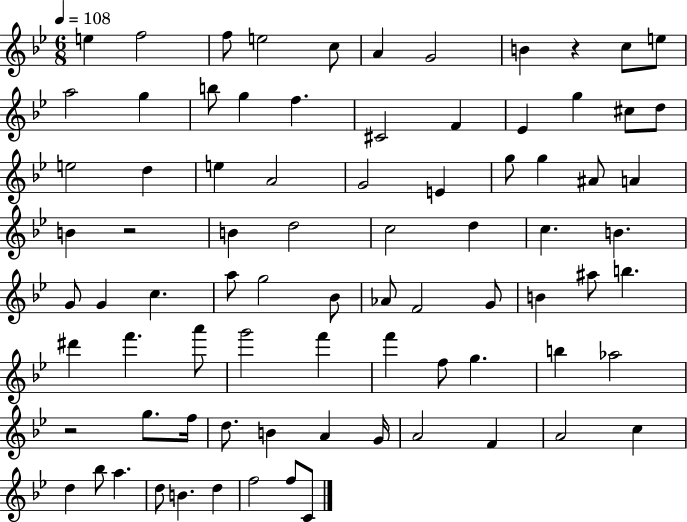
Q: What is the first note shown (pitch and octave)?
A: E5